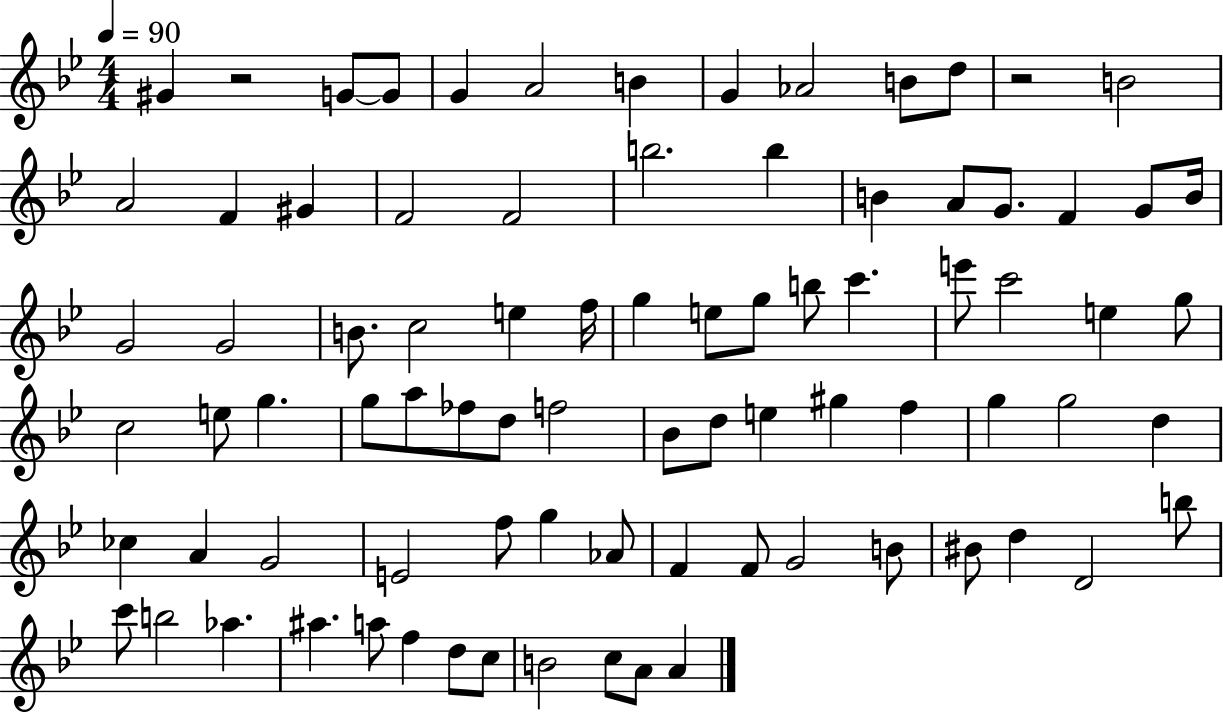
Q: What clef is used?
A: treble